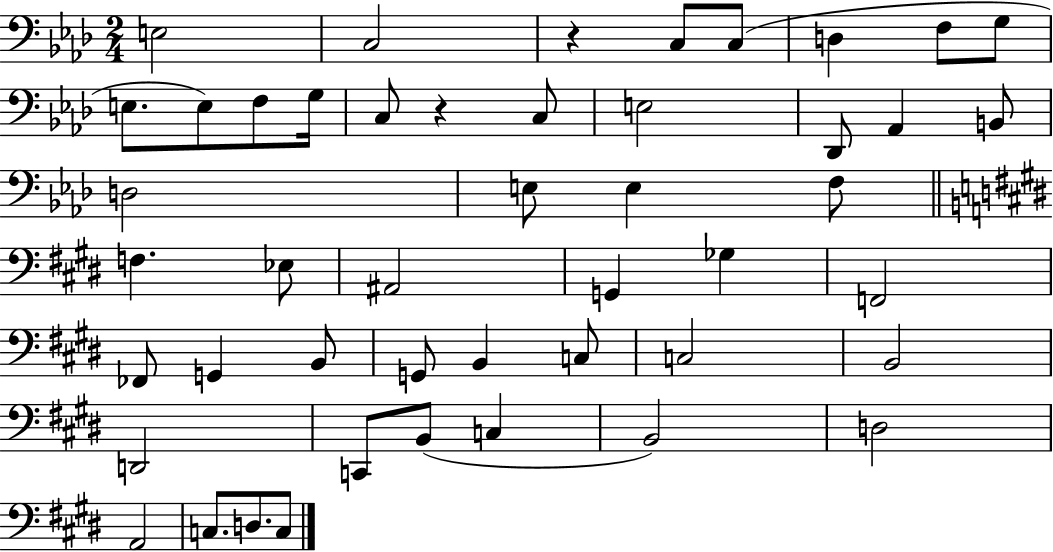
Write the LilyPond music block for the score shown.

{
  \clef bass
  \numericTimeSignature
  \time 2/4
  \key aes \major
  e2 | c2 | r4 c8 c8( | d4 f8 g8 | \break e8. e8) f8 g16 | c8 r4 c8 | e2 | des,8 aes,4 b,8 | \break d2 | e8 e4 f8 | \bar "||" \break \key e \major f4. ees8 | ais,2 | g,4 ges4 | f,2 | \break fes,8 g,4 b,8 | g,8 b,4 c8 | c2 | b,2 | \break d,2 | c,8 b,8( c4 | b,2) | d2 | \break a,2 | c8. d8. c8 | \bar "|."
}